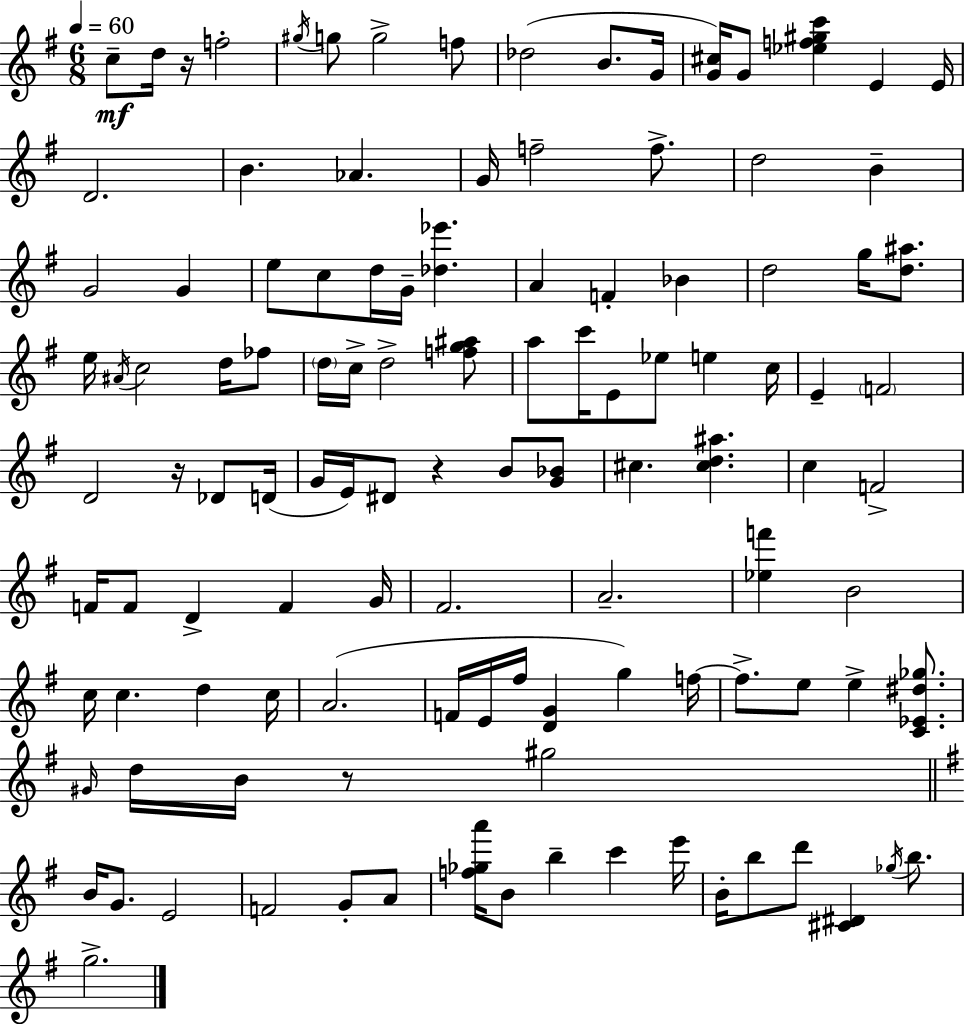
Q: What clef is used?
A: treble